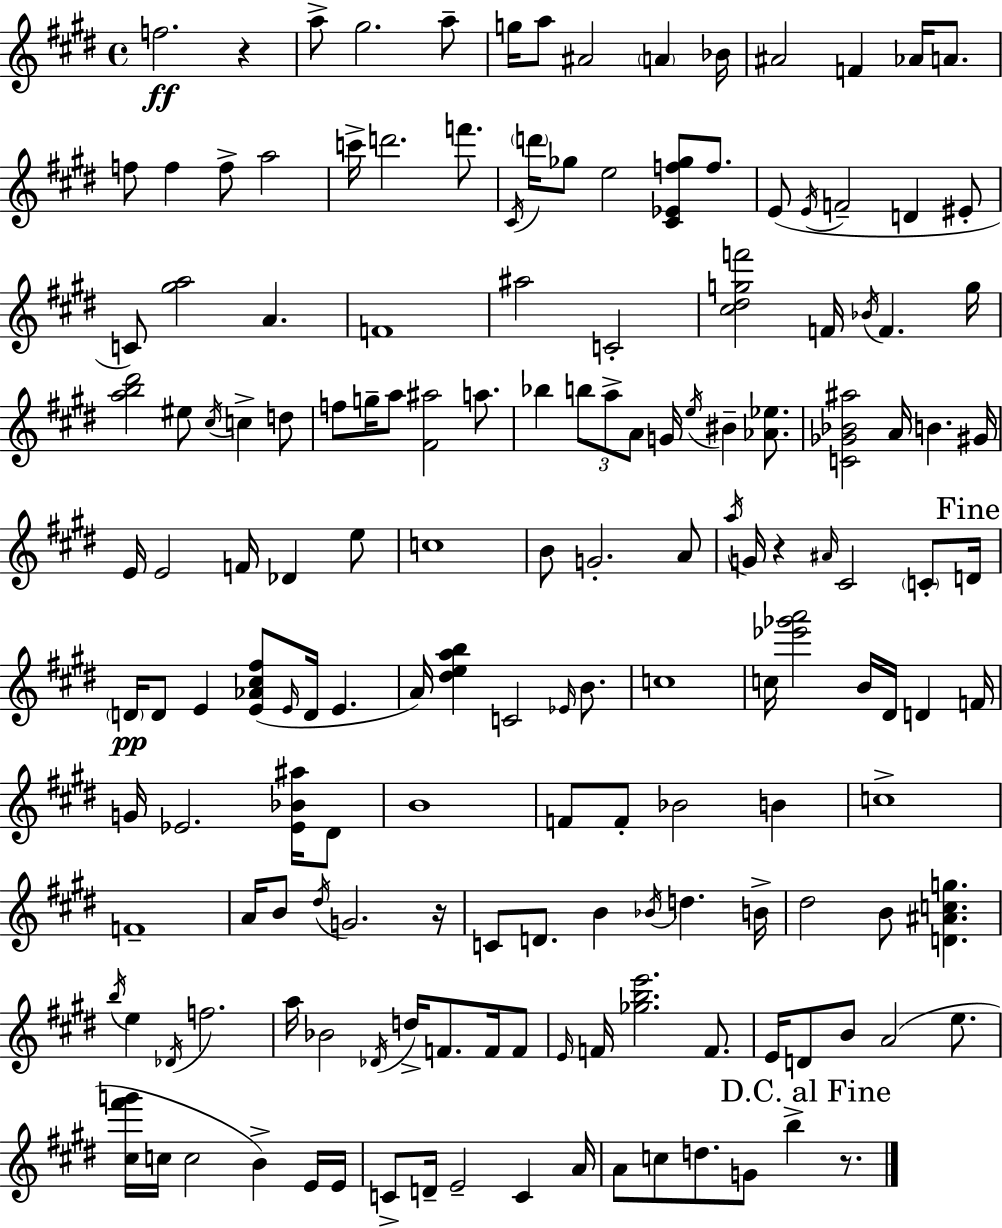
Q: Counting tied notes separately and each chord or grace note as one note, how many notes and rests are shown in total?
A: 162